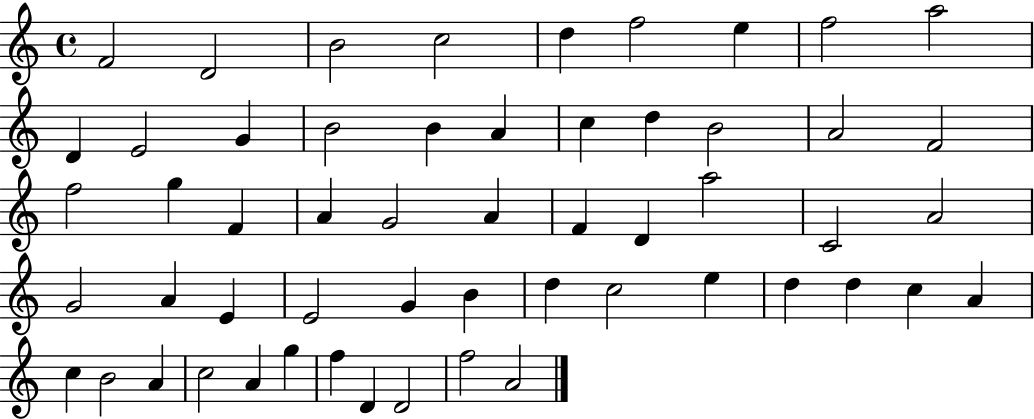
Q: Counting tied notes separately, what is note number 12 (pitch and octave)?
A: G4